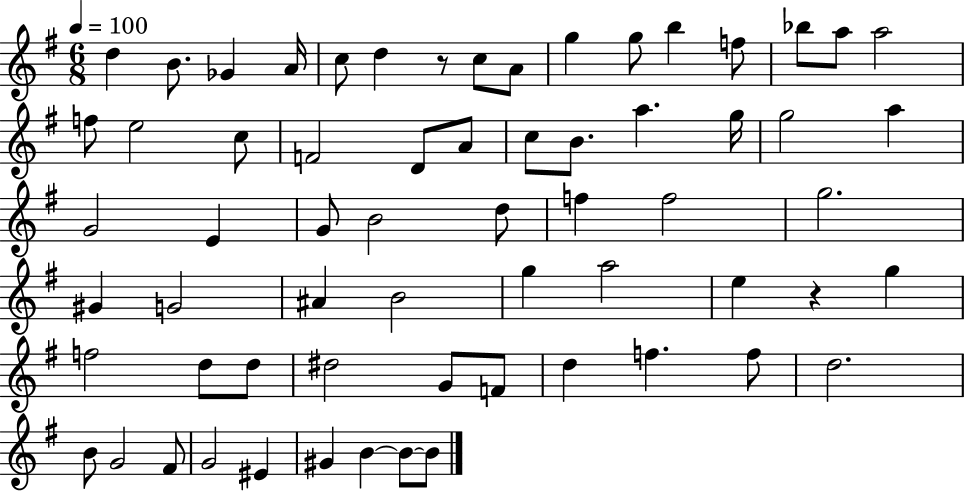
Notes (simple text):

D5/q B4/e. Gb4/q A4/s C5/e D5/q R/e C5/e A4/e G5/q G5/e B5/q F5/e Bb5/e A5/e A5/h F5/e E5/h C5/e F4/h D4/e A4/e C5/e B4/e. A5/q. G5/s G5/h A5/q G4/h E4/q G4/e B4/h D5/e F5/q F5/h G5/h. G#4/q G4/h A#4/q B4/h G5/q A5/h E5/q R/q G5/q F5/h D5/e D5/e D#5/h G4/e F4/e D5/q F5/q. F5/e D5/h. B4/e G4/h F#4/e G4/h E#4/q G#4/q B4/q B4/e B4/e